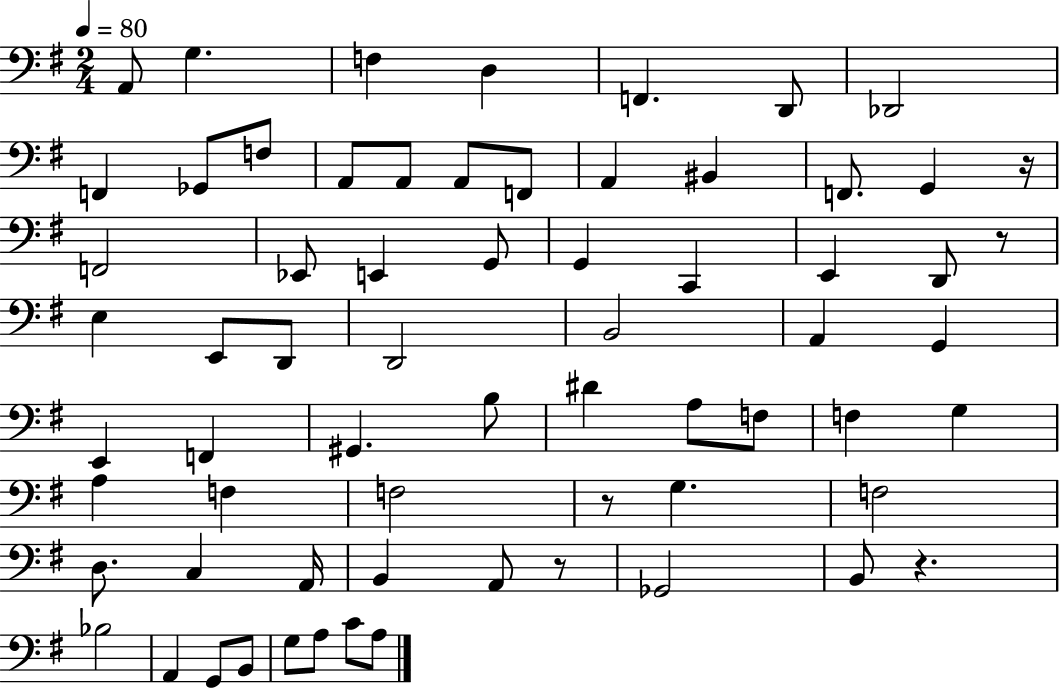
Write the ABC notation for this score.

X:1
T:
M:2/4
L:1/8
Q:1/4=80
K:G clef=bass
A,, G,3 | =F,2 D,2 | =F,,3 D,, | _D,,4 |
=F,,2 _G,, =F, | A,, A,, A,, =F,, | A,,2 ^B,,2 | =F,,3/2 G,,2 z/2 |
=F,,4 | _E,, =E,,2 G,, | G,,2 C,,2 | E,,2 D,, z |
E,2 E,, D,, | D,,4 | B,,4 | A,,2 G,,2 |
E,,2 =F,,2 | ^G,,3 B, | ^D2 A, =F, | =F,2 G,2 |
A,2 =F,2 | =F,4 | z G,3 | =F,4 |
D,3/2 C,2 A,,/2 | B,,2 A,, z | _G,,4 | B,, z3 |
_B,4 | A,,2 G,, B,, | G, A, C A, |]